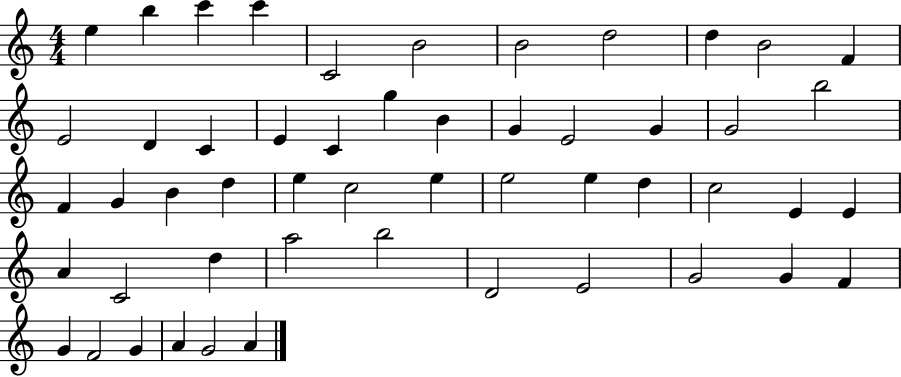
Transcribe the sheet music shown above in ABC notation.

X:1
T:
M:4/4
L:1/8
K:C
e2 b2 c'2 c'2 | C4 B4 | B4 d4 | d2 B4 F2 |
E4 D2 C2 | E2 C2 g2 B2 | G2 E4 G2 | G4 b4 |
F2 G2 B2 d2 | e2 c4 e2 | e4 e2 d2 | c4 E2 E2 |
A2 C4 d2 | a4 b4 | D4 E4 | G4 G2 F2 |
G2 F4 G2 | A2 G4 A2 |]